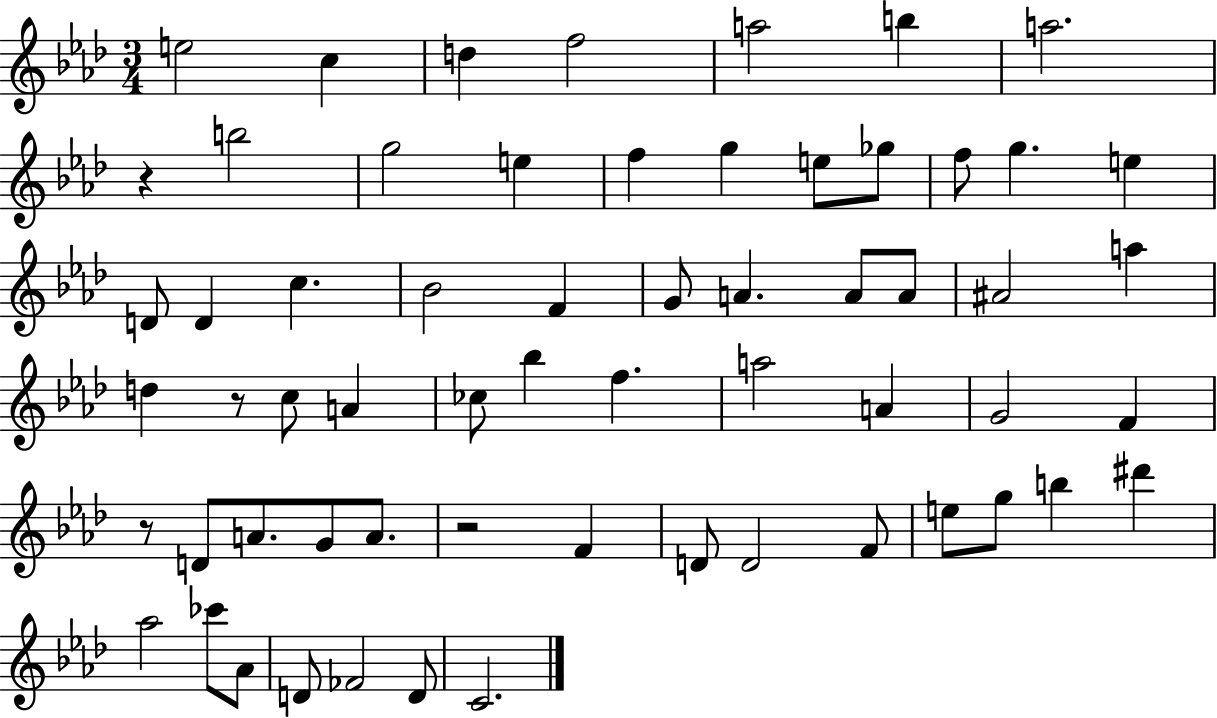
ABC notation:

X:1
T:
M:3/4
L:1/8
K:Ab
=e4 c2 | =d2 f4 | =a4 =b2 | =a6 |
z2 =b4 | g4 =e2 | f2 g2 =e _g | f g3 =e2 |
=D =D2 c3 | B4 F2 | G =A3 =A =A | ^A4 =a2 |
=d2 z c =A2 | _c b2 f3 | =a4 =A2 | G4 F2 |
z =D =A3/2 G =A3/2 | z4 F2 | =D =D4 F | =e g =b2 ^d'2 |
a4 _c' A | =D _F4 =D | C6 |]